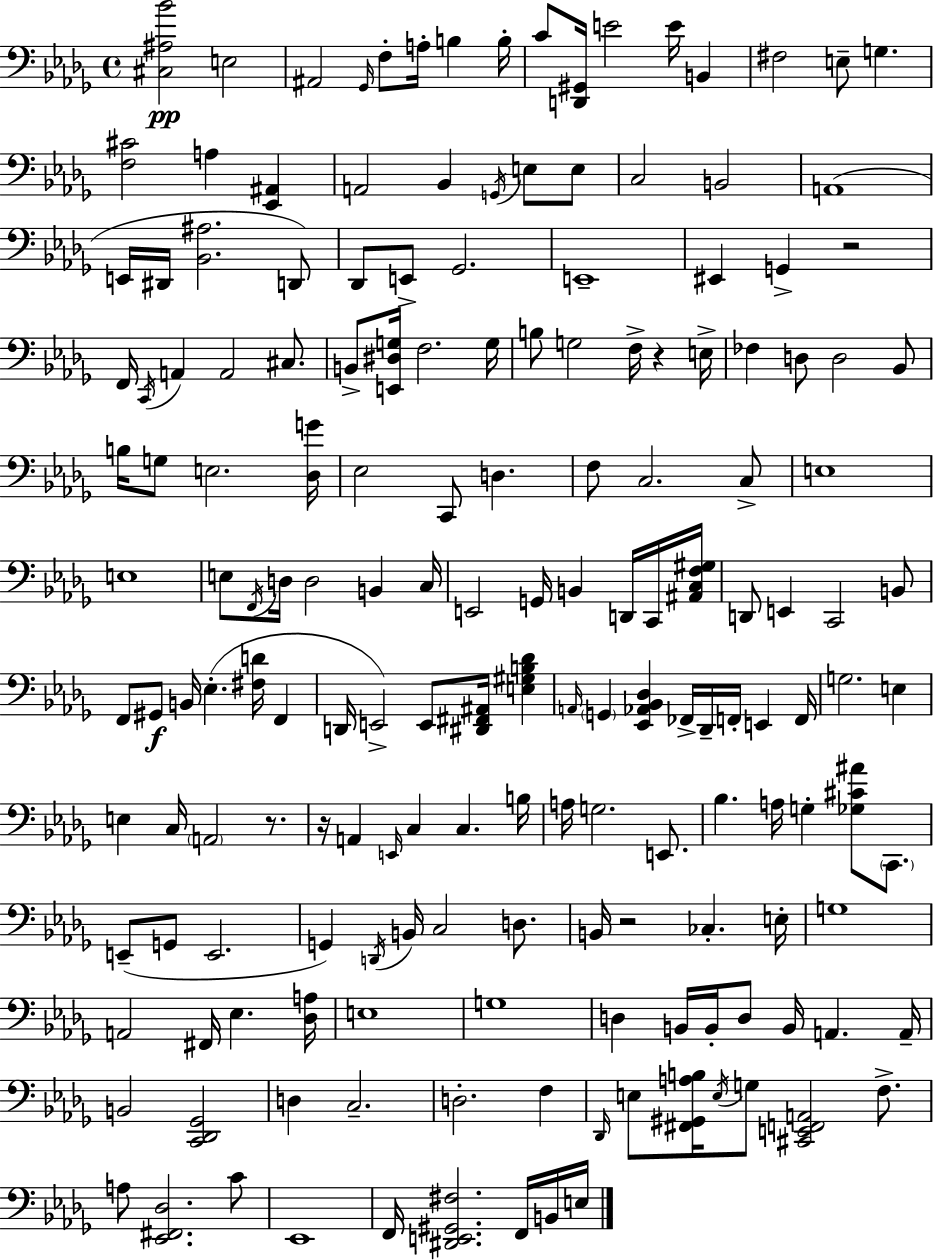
{
  \clef bass
  \time 4/4
  \defaultTimeSignature
  \key bes \minor
  <cis ais bes'>2\pp e2 | ais,2 \grace { ges,16 } f8-. a16-. b4 b16-. | c'8 <d, gis,>16 e'2 e'16 b,4 | fis2 e8-- g4. | \break <f cis'>2 a4 <ees, ais,>4 | a,2 bes,4 \acciaccatura { g,16 } e8 e8 | c2 b,2 | a,1( | \break e,16 dis,16 <bes, ais>2. d,8) | des,8 e,8-> ges,2. | e,1-- | eis,4 g,4-> r2 | \break f,16 \acciaccatura { c,16 } a,4 a,2 cis8. | b,8-> <e, dis g>16 f2. g16 | b8 g2 f16-> r4 e16-> | fes4 d8 d2 bes,8 | \break b16 g8 e2. <des g'>16 | ees2 c,8 d4. | f8 c2. c8-> | e1 | \break e1 | e8 \acciaccatura { f,16 } d16 d2 b,4 c16 | e,2 g,16 b,4 d,16 c,16 <ais, c f gis>16 | d,8 e,4 c,2 b,8 | \break f,8 gis,8\f b,16 ees4.-.( <fis d'>16 f,4 | d,16 e,2->) e,8 <dis, fis, ais,>16 <e gis b des'>4 | \grace { a,16 } \parenthesize g,4 <ees, aes, bes, des>4 fes,16-> des,16-- f,16-. e,4 f,16 | g2. e4 | \break e4 c16 \parenthesize a,2 r8. | r16 a,4 \grace { e,16 } c4 c4. b16 | a16 g2. e,8. | bes4. a16 g4-. <ges cis' ais'>8 \parenthesize c,8. | \break e,8--( g,8 e,2. | g,4) \acciaccatura { d,16 } b,16 c2 d8. | b,16 r2 ces4.-. e16-. | g1 | \break a,2 fis,16 ees4. <des a>16 | e1 | g1 | d4 b,16 b,16-. d8 b,16 a,4. a,16-- | \break b,2 <c, des, ges,>2 | d4 c2.-- | d2.-. f4 | \grace { des,16 } e8 <fis, gis, a b>16 \acciaccatura { e16 } g8 <cis, e, f, a,>2 f8.-> | \break a8 <ees, fis, des>2. c'8 | ees,1 | f,16 <dis, e, gis, fis>2. f,16 b,16 e16 | \bar "|."
}